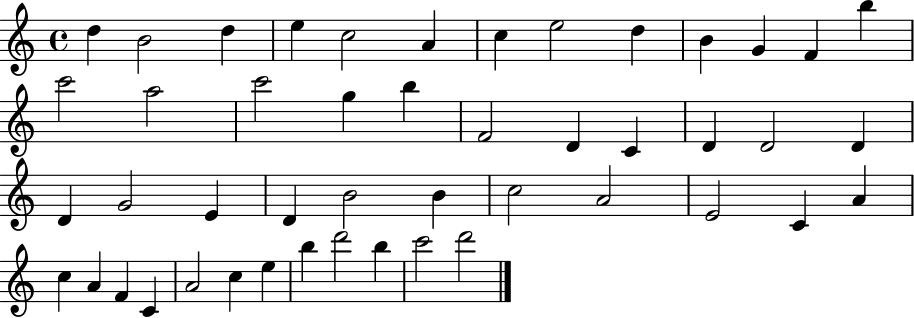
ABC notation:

X:1
T:
M:C
L:1/8
K:C
d2 B4 d2 | e2 c4 A2 | c2 e4 d2 | B2 G2 F2 b2 |
c'4 a4 | c'4 g2 b2 | F4 D2 C2 | D2 D4 D2 |
D2 G4 E2 | D2 B4 B2 | c4 A4 | E4 C2 A2 |
c2 A2 F2 C2 | A4 c2 e2 | b2 d'4 b2 | c'4 d'4 |]